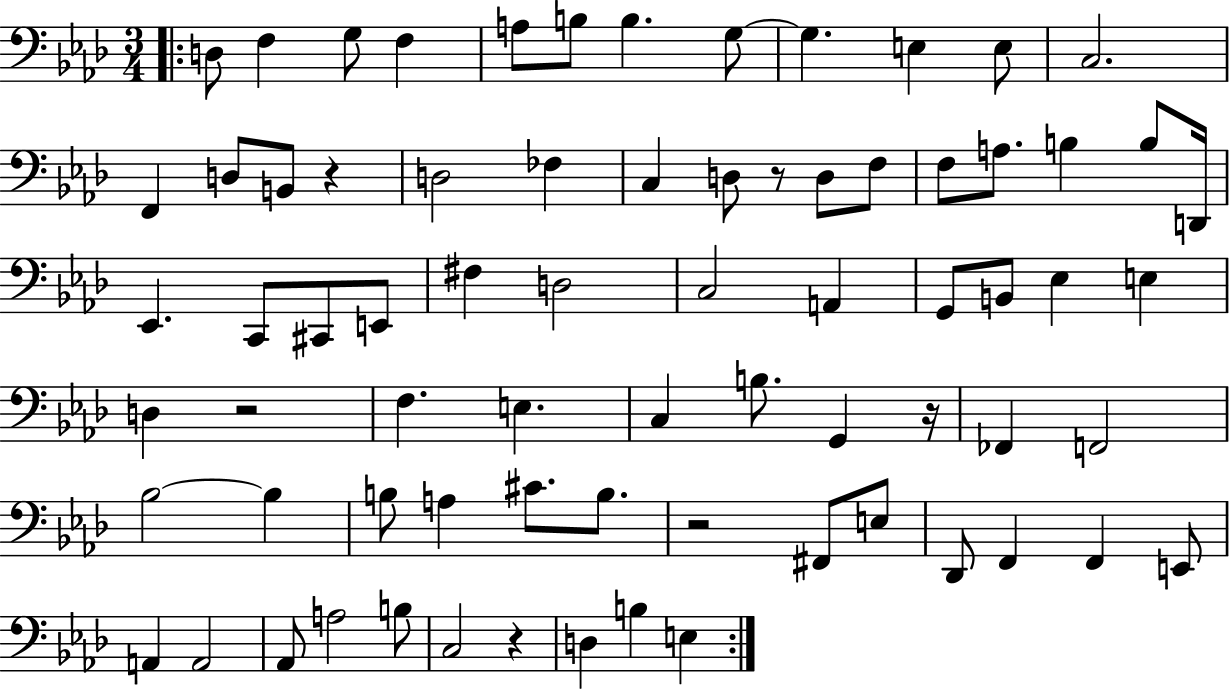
X:1
T:
M:3/4
L:1/8
K:Ab clef=bass
|: =D, F,2 G, F,2 | =A, =B, =B,3 G,- | G,3 =E,2 =E, | C,6 |
F,,2 =D, =B,, z2 | =D,4 _F,2 | C,2 =D, z =D, F, | F, =A,3/2 =B,2 =B, =D,,/2 |
E,,3 C,, ^C,, =E,, | ^F,2 =D,4 | C,4 =A,,2 | G,, =B,, E,2 =E,2 |
=D,2 z4 | F,3 =E,3 | C,2 =B,3/2 G,,2 z/2 | _F,,2 =F,,4 |
B,4- B,2 | =B, =A,2 ^C3/2 =B,3/2 | z4 ^F,, =E, | D,, F,,2 F,,2 =E,, |
=A,,2 =A,,4 | A,, =A,4 =B, | C,4 z2 | =D,2 =B,2 =E,2 :|